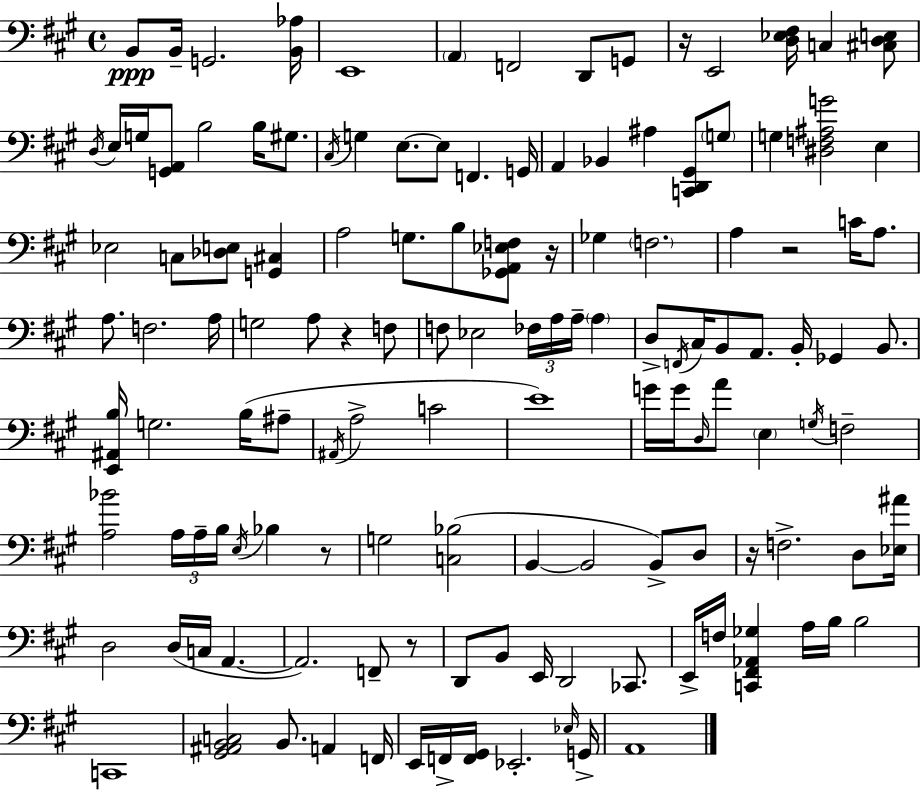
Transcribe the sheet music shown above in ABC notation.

X:1
T:
M:C
L:1/8
K:A clef=bass
!ppp!B,, !tenuto!B,,/2 =G,,6 [B,,_A,]/2 | E,,8 | A,,2 =F,,4 D,, =G,, | z/2 E,,4 [D,_E,F,]/2 =C,2 [^C,D,=E,] |
{/D,/2} E,/2 =G,/2 [=G,,A,,] B,4 B,/2 ^G,3/2 | {/C,/2} =G,2 E,3/2- E, =F,,3 =G,,/2 | A,,2 _B,,2 ^A,2 [=C,,D,,G,,] =G, | =G,2 [^D,=F,^A,=G]4 E,2 |
_E,4 =C, [_D,=E,] [=G,,^C,]2 | A,4 =G,3/2 B, [_G,,A,,_E,=F,] z/2 | _G,2 =F,6 | A,2 z4 =C/2 A,3/2 |
A,3/2 =F,6 A,/2 | =G,4 A, z2 =F, | =F, _E,4 (3_F,/2 A,/2 !tenuto!A,/2 A,2 | !accent!D, {/=F,,/2} C,/2 B,, A,,3/2 .B,,/2 _G,,2 B,,3/2 |
[E,,^A,,B,]/2 =G,6 (B,/2 !tenuto!^A, | {/^A,,/2} !accent!=A,4 =C4 | E8) | =G/2 =G/2 {D,/2} A E,2 {/=G,/2} !tenuto!=F,4 |
[A,_B]4 (3A,/2 !tenuto!A,/2 =B,/2 {/E,/2} _B,2 z | =G,4 ([=C,_B,]4 | B,,2- B,,4 !accent!B,,) D, | z/2 !accent!=F,6 D, [_E,^A]/2 |
D,4 (D,/2 =C,/2 A,,3- | A,,6) !tenuto!=F,, z | D,, B,, E,,/2 D,,4 _C,,3/2 | !accent!E,,/2 =F,/2 [=C,,^F,,_A,,_G,]2 =A,/2 B,/2 B,4 |
=C,,8 | [G,,^A,,B,,=C,]4 B,,3/2 =A,,2 =F,,/2 | E,,/2 !accent!=F,,/2 [=F,,G,,]/2 ._E,,6 {_E,/2} !accent!=G,,/2 | A,,8 |]